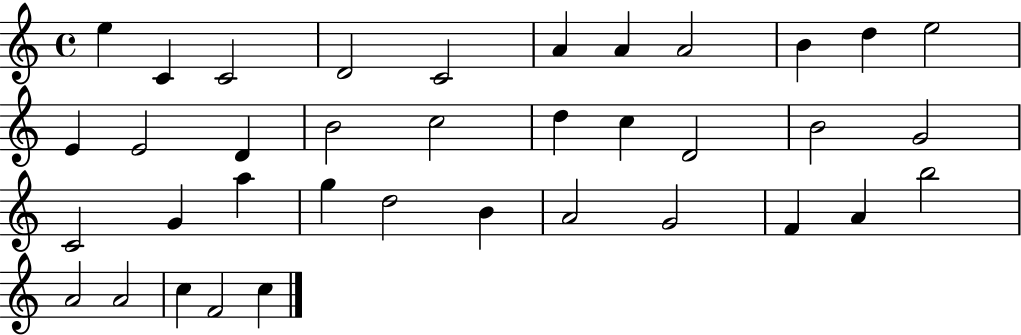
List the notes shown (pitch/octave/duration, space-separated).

E5/q C4/q C4/h D4/h C4/h A4/q A4/q A4/h B4/q D5/q E5/h E4/q E4/h D4/q B4/h C5/h D5/q C5/q D4/h B4/h G4/h C4/h G4/q A5/q G5/q D5/h B4/q A4/h G4/h F4/q A4/q B5/h A4/h A4/h C5/q F4/h C5/q